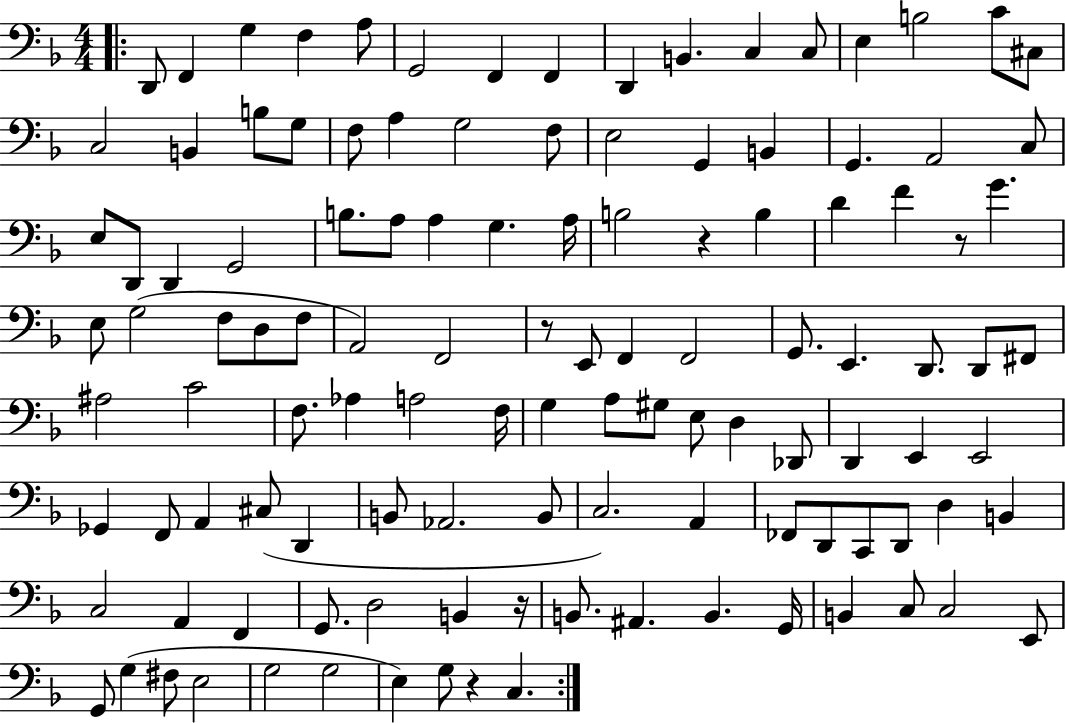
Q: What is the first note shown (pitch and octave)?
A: D2